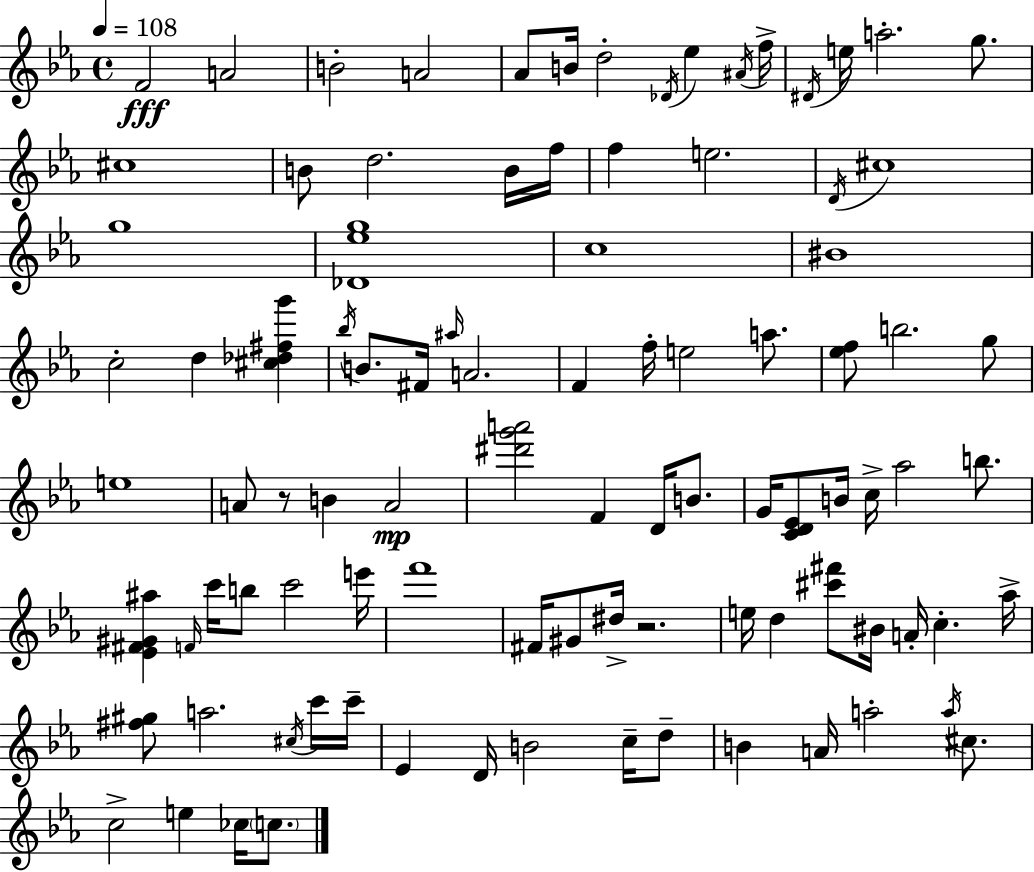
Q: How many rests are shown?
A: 2